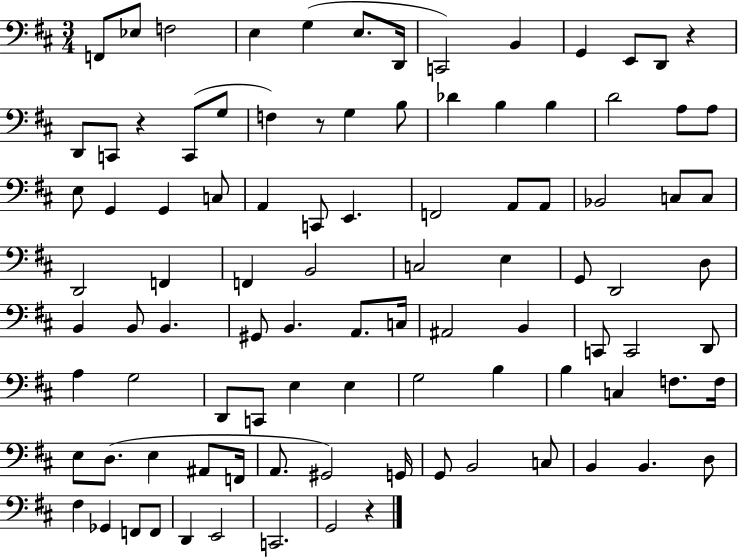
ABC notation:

X:1
T:
M:3/4
L:1/8
K:D clef=bass
=F,, _E, =F,4 | E,2 (G,2 E,3/2 D,,/2 | =C,,4) B,,2 | G,,2 E,, D,, z2 |
D,, =C,, z2 (=C,, G, | =F,2) z G,2 B, | _D2 B,2 B,2 | D4 A, A, |
E, G,,2 G,,2 =C, | A,,2 =C,, E,,3 | =F,,4 A,, A,, | _B,,4 =C, =C, |
D,,4 =F,,2 | =F,,2 B,,4 | =C,4 E,2 | G,, D,,4 D, |
B,,2 B,, B,,3 | ^G,, B,,3 A,,3/2 =C,/2 | ^A,,4 B,,2 | =C,, =C,,4 D,, |
A,2 G,4 | D,, =C,, E,2 E,2 | G,4 B,2 | B,2 =C,2 =F,3/2 =F,/2 |
E, (D,3/2 E,2 ^A,, =F,,/2 | A,,3/2 ^G,,4) =G,,/2 | G,, B,,4 =C, | B,,2 B,,3 D, |
F,2 _G,,2 =F,, =F,, | D,,2 E,,4 | =C,,6 | G,,4 z2 |]